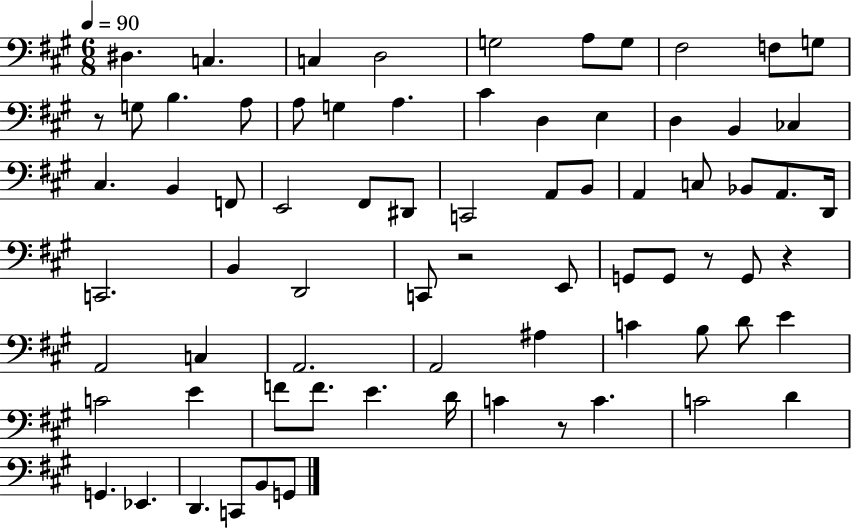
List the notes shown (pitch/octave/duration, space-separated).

D#3/q. C3/q. C3/q D3/h G3/h A3/e G3/e F#3/h F3/e G3/e R/e G3/e B3/q. A3/e A3/e G3/q A3/q. C#4/q D3/q E3/q D3/q B2/q Cb3/q C#3/q. B2/q F2/e E2/h F#2/e D#2/e C2/h A2/e B2/e A2/q C3/e Bb2/e A2/e. D2/s C2/h. B2/q D2/h C2/e R/h E2/e G2/e G2/e R/e G2/e R/q A2/h C3/q A2/h. A2/h A#3/q C4/q B3/e D4/e E4/q C4/h E4/q F4/e F4/e. E4/q. D4/s C4/q R/e C4/q. C4/h D4/q G2/q. Eb2/q. D2/q. C2/e B2/e G2/e